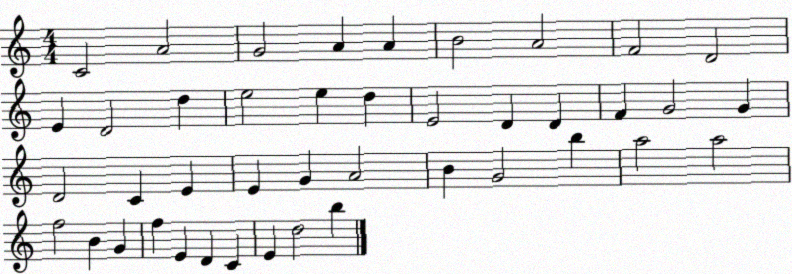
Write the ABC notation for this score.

X:1
T:
M:4/4
L:1/8
K:C
C4 A4 | G4 A2 A2 | B4 A4 | F4 D4 |
E2 D4 d2 | e4 e2 d2 | E4 D2 D2 | F2 G4 G2 |
D4 C2 E2 | E2 G2 A4 | B2 G4 b2 | a4 a4 |
f4 B2 G2 | f2 E2 D2 C2 | E2 d4 b2 |]